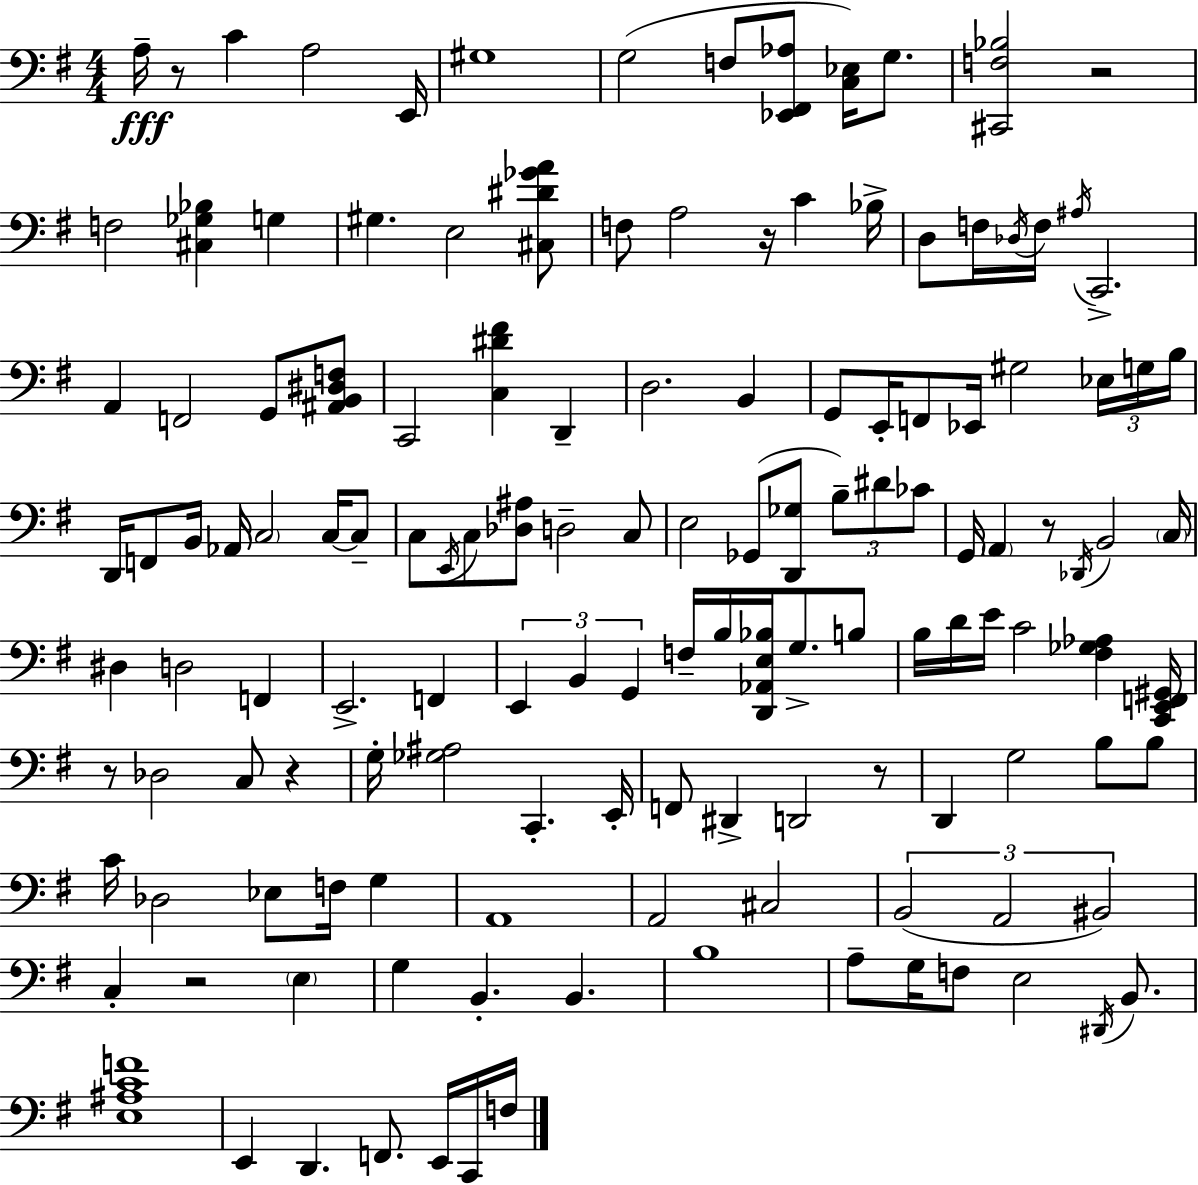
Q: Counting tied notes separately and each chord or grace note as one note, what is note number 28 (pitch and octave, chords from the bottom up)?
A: A2